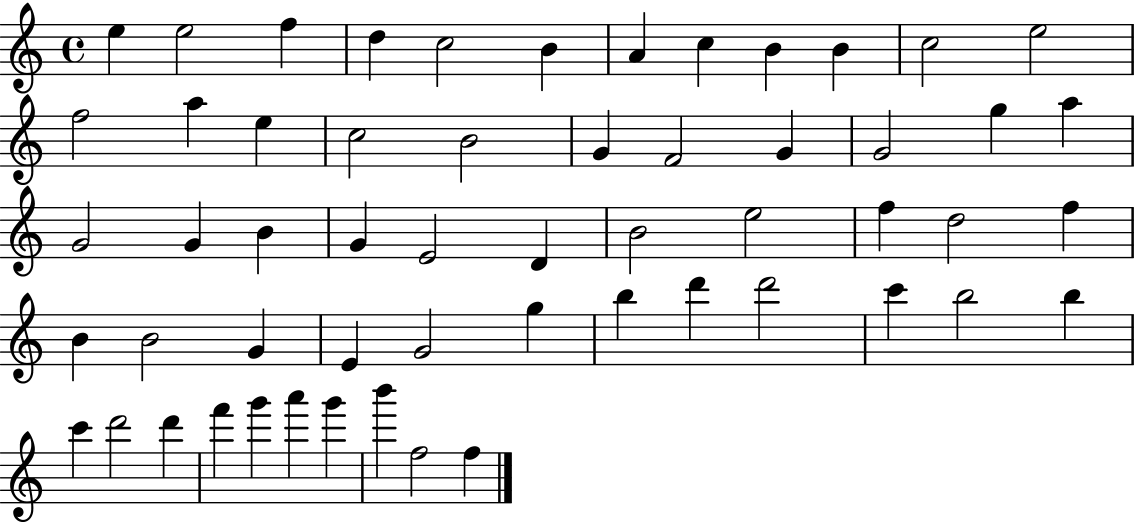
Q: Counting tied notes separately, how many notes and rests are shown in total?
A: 56